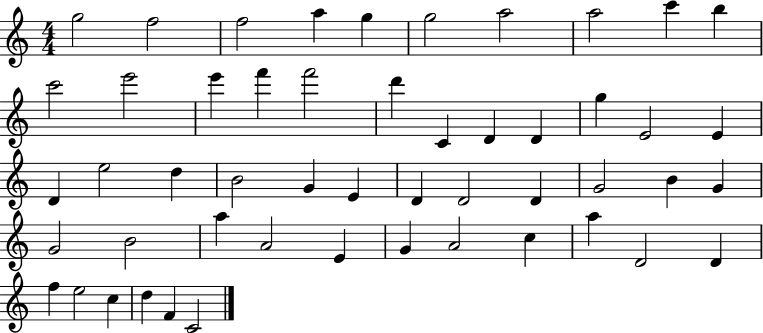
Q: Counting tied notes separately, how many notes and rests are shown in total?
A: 51